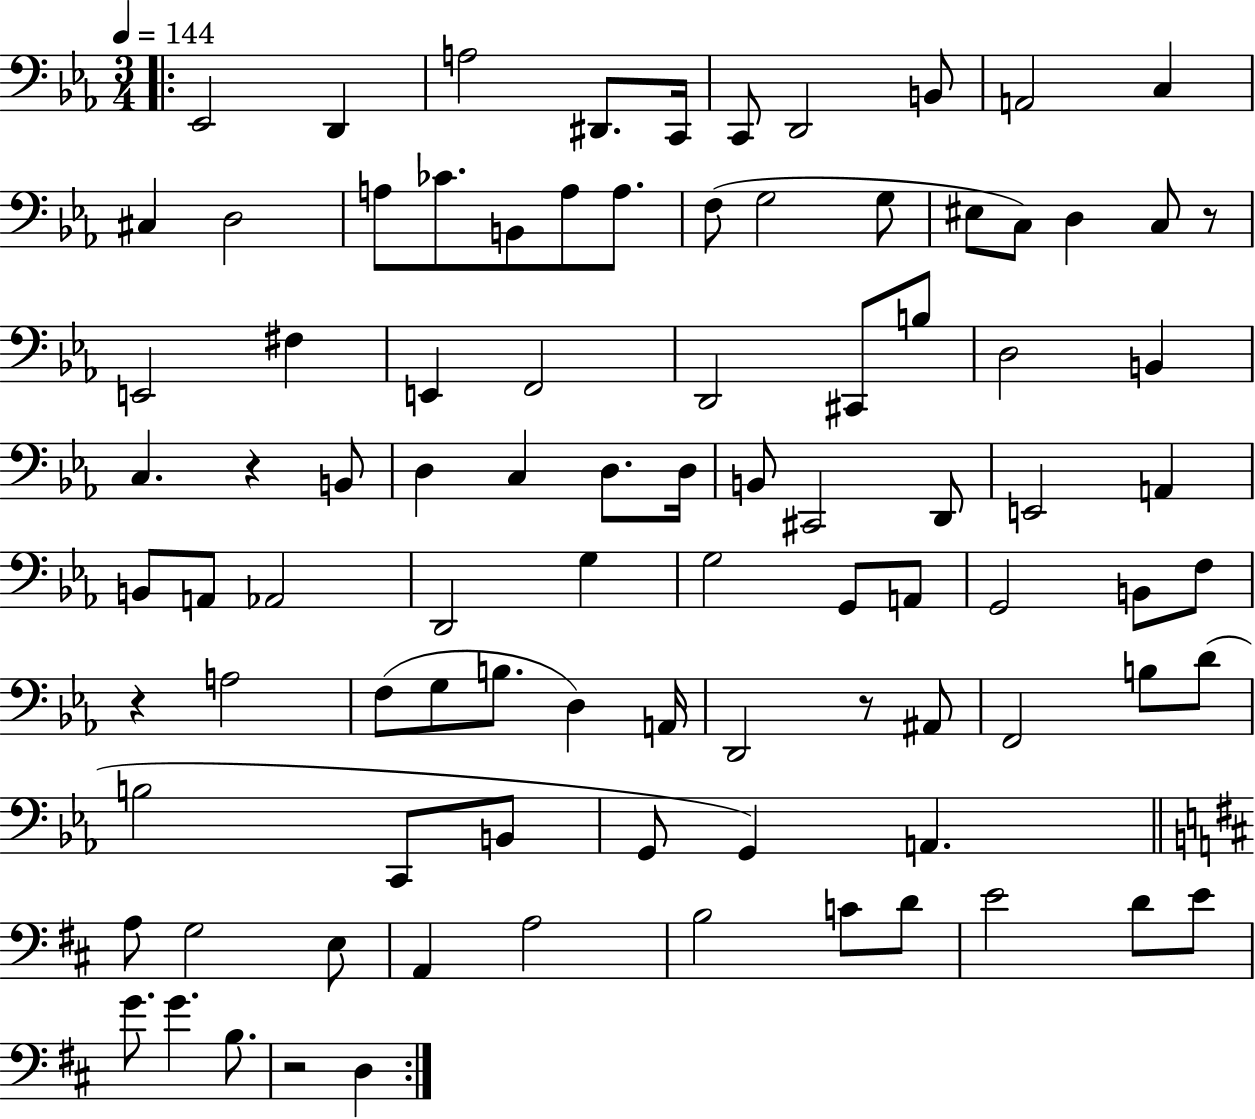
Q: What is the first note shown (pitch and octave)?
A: Eb2